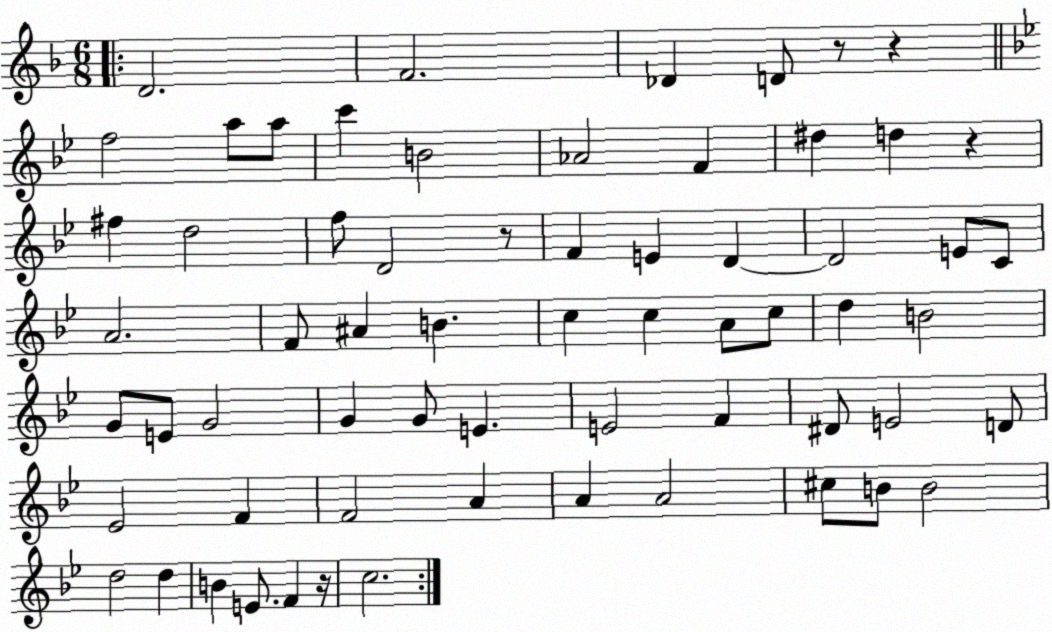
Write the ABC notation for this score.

X:1
T:
M:6/8
L:1/8
K:F
|: D6 | F6 | _D2 =D z z2 ||
K:Gm
f4 a a | c'2 =B4 | _A4 F2 | ^d2 =d2 z2 |
^f2 d4 | f D4 z | F2 =E2 D2- | D4 =E C |
A6 | F ^A2 =B3 | c2 c2 A c | d2 =B4 |
G =E G4 | G2 G =E3 | =E4 F2 | ^D =E4 =D |
E4 F2 | F4 A2 | A2 A4 | ^c =B =B4 |
d4 d2 | =B2 =E3/2 F2 z/2 | c6 :|